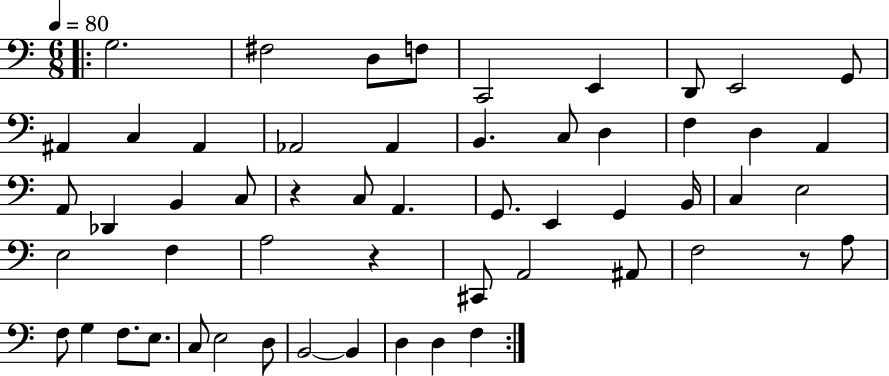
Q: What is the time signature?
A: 6/8